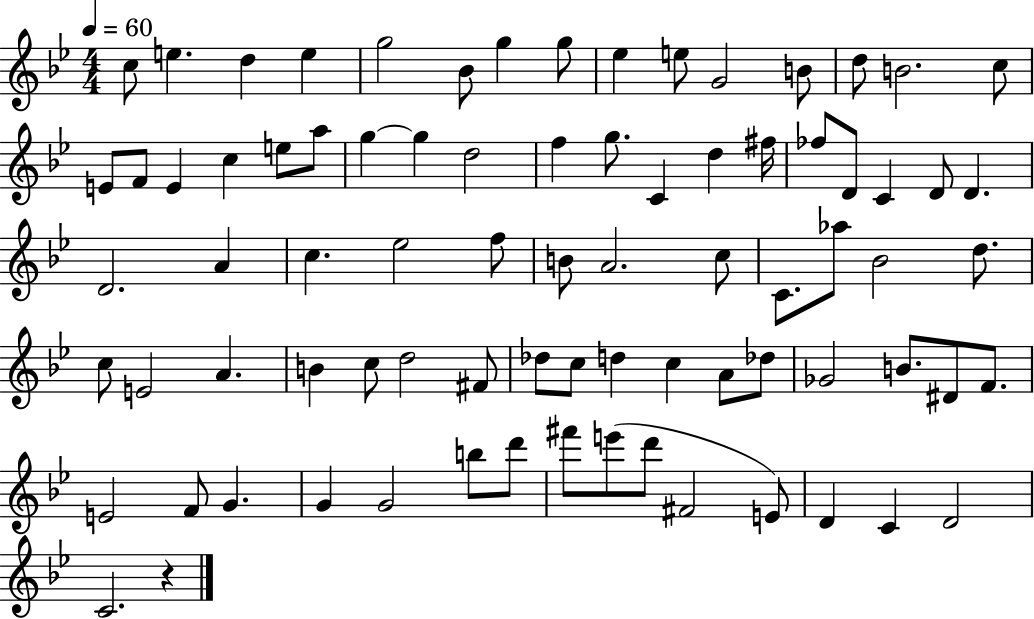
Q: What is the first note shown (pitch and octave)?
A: C5